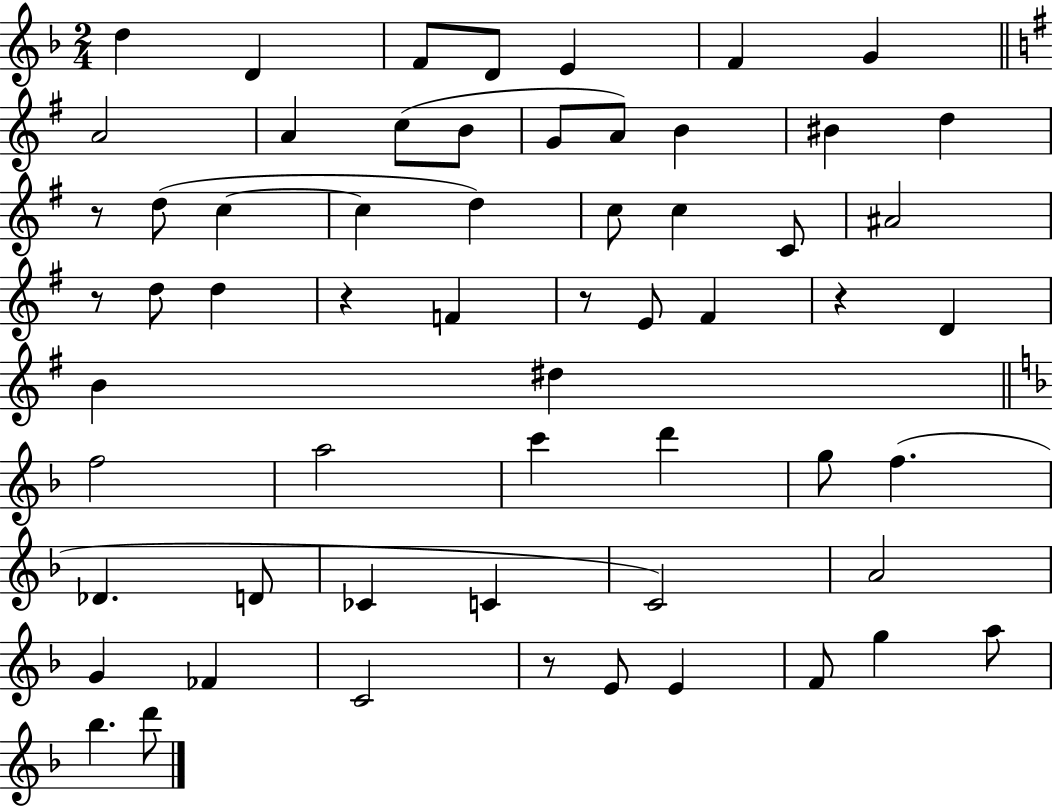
X:1
T:
M:2/4
L:1/8
K:F
d2 D2 | F D E2 | F2 G2 ||
K:G
A4 | A2 (c B | G A) B2 | ^B2 d2 |
z (d c2- | c2 d2) | c c2 C | ^A4 |
z d d2 | z2 =F2 | z E F2 | z2 D2 |
B2 ^d2 ||
K:F
f4 | a4 | c'2 d'2 | g (f3 |
_D3 =D | _C2 =C2 | C4) | A4 |
G2 _F2 | C4 | z E E2 | F g2 a |
b3 d' |]